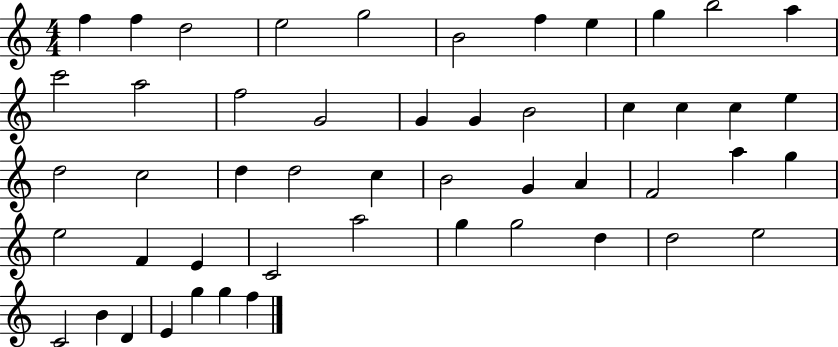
{
  \clef treble
  \numericTimeSignature
  \time 4/4
  \key c \major
  f''4 f''4 d''2 | e''2 g''2 | b'2 f''4 e''4 | g''4 b''2 a''4 | \break c'''2 a''2 | f''2 g'2 | g'4 g'4 b'2 | c''4 c''4 c''4 e''4 | \break d''2 c''2 | d''4 d''2 c''4 | b'2 g'4 a'4 | f'2 a''4 g''4 | \break e''2 f'4 e'4 | c'2 a''2 | g''4 g''2 d''4 | d''2 e''2 | \break c'2 b'4 d'4 | e'4 g''4 g''4 f''4 | \bar "|."
}